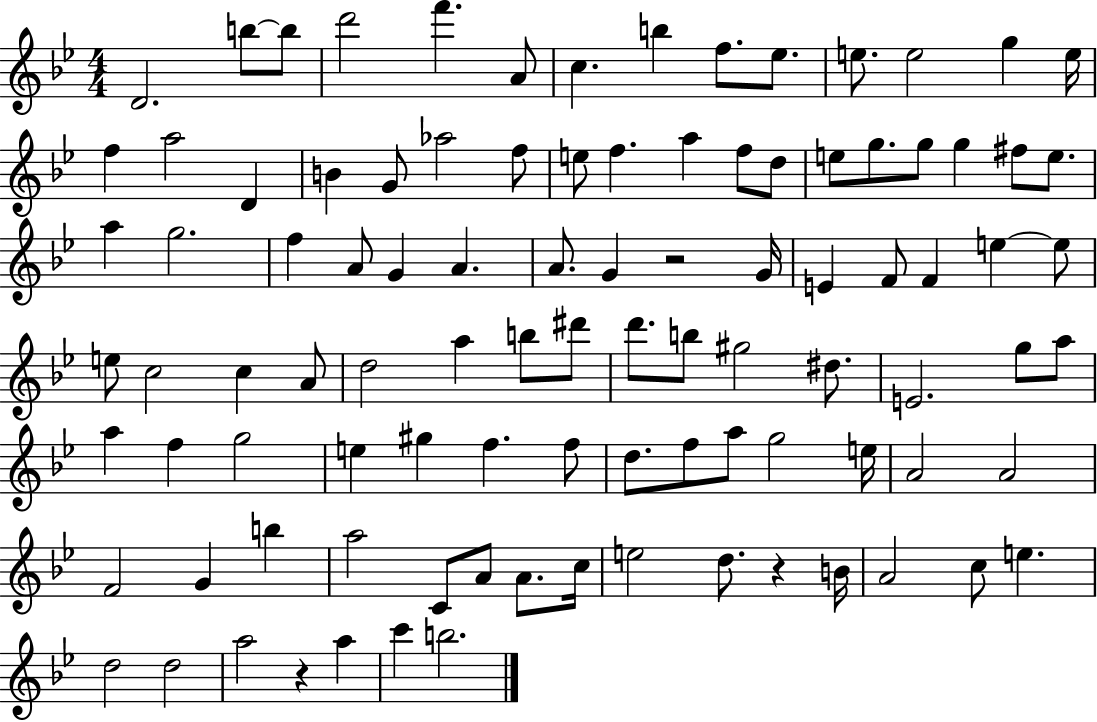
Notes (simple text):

D4/h. B5/e B5/e D6/h F6/q. A4/e C5/q. B5/q F5/e. Eb5/e. E5/e. E5/h G5/q E5/s F5/q A5/h D4/q B4/q G4/e Ab5/h F5/e E5/e F5/q. A5/q F5/e D5/e E5/e G5/e. G5/e G5/q F#5/e E5/e. A5/q G5/h. F5/q A4/e G4/q A4/q. A4/e. G4/q R/h G4/s E4/q F4/e F4/q E5/q E5/e E5/e C5/h C5/q A4/e D5/h A5/q B5/e D#6/e D6/e. B5/e G#5/h D#5/e. E4/h. G5/e A5/e A5/q F5/q G5/h E5/q G#5/q F5/q. F5/e D5/e. F5/e A5/e G5/h E5/s A4/h A4/h F4/h G4/q B5/q A5/h C4/e A4/e A4/e. C5/s E5/h D5/e. R/q B4/s A4/h C5/e E5/q. D5/h D5/h A5/h R/q A5/q C6/q B5/h.